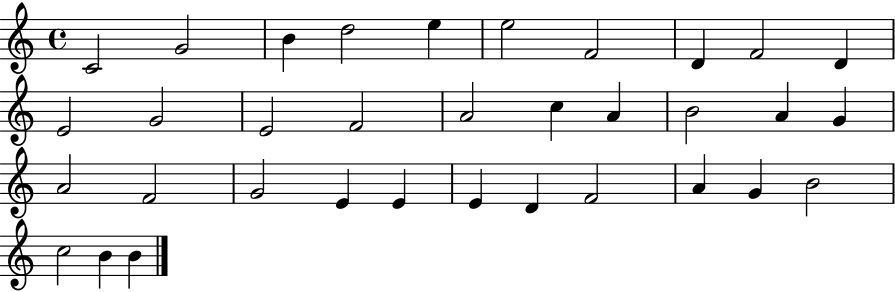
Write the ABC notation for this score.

X:1
T:
M:C
L:1/8
K:C
C4 G4 | B2 d4 e2 | e4 F4 | D2 F4 D2 |
E4 G4 | E4 F4 | A4 c2 A2 | B4 A2 G2 |
A4 F4 | G4 E2 E2 | E2 D2 F4 | A2 G2 B4 |
c4 B2 B2 |]